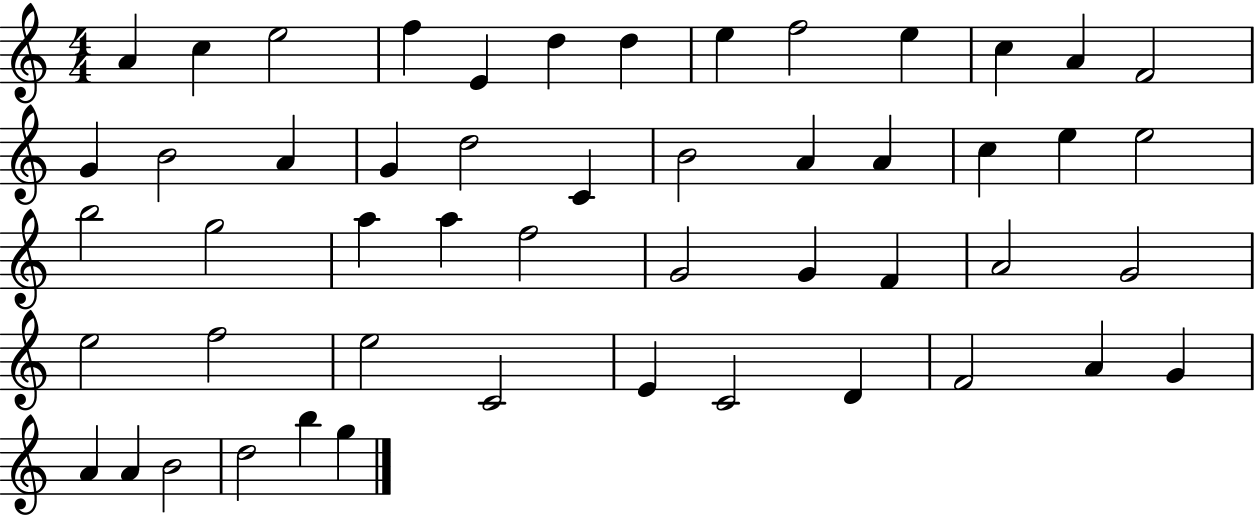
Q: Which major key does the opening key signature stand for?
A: C major